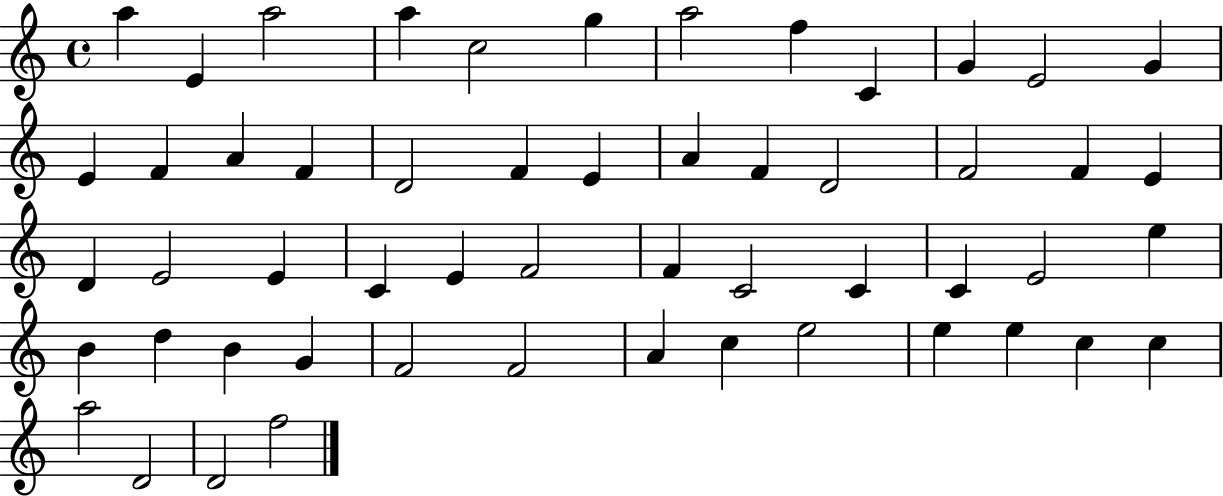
A5/q E4/q A5/h A5/q C5/h G5/q A5/h F5/q C4/q G4/q E4/h G4/q E4/q F4/q A4/q F4/q D4/h F4/q E4/q A4/q F4/q D4/h F4/h F4/q E4/q D4/q E4/h E4/q C4/q E4/q F4/h F4/q C4/h C4/q C4/q E4/h E5/q B4/q D5/q B4/q G4/q F4/h F4/h A4/q C5/q E5/h E5/q E5/q C5/q C5/q A5/h D4/h D4/h F5/h